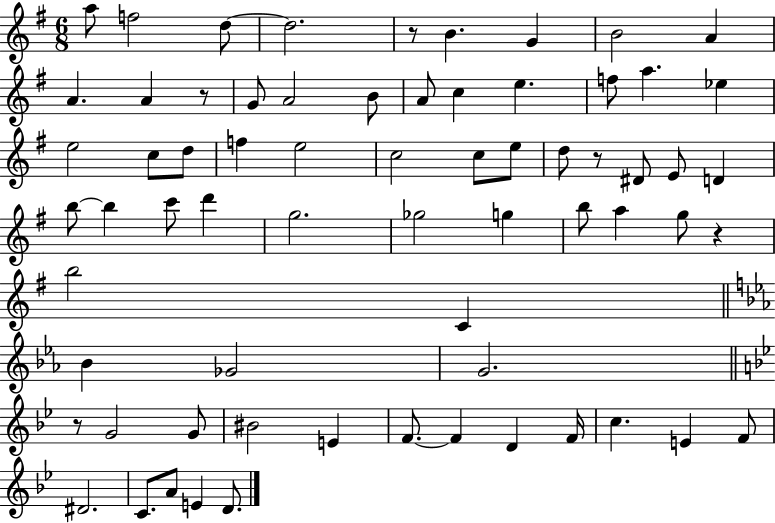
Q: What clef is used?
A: treble